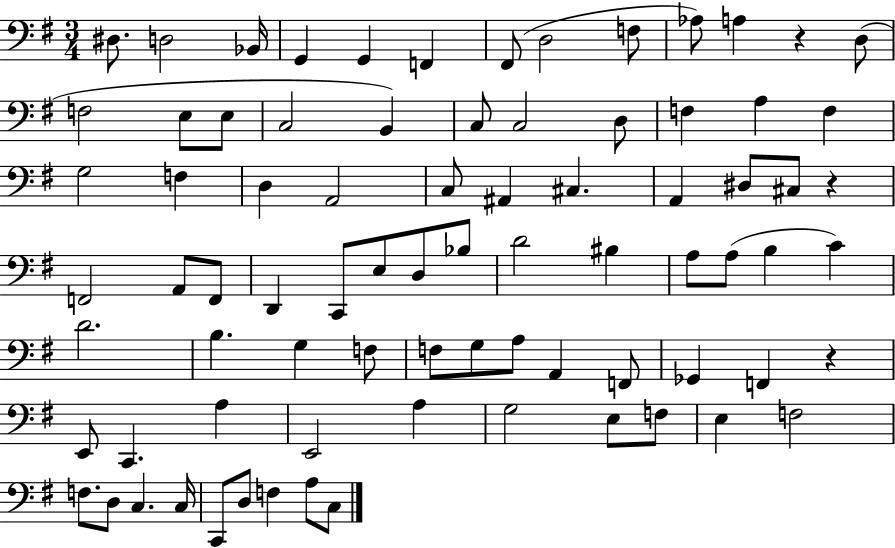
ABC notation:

X:1
T:
M:3/4
L:1/8
K:G clef=bass
^D,3/2 =D,4 _B,,/2 | G,,2 G,,2 =F,,2 | (F,, D,4 =F, | _A,) =A,2 z2 (D, |
=F,4 E, E, | C,4 B,,2) | C, C,4 D, | =F,2 A,2 =F,2 |
G,4 =F,2 | D,2 A,,4 | C, ^A,,2 ^C,3 | A,,2 ^D, ^C, z2 |
=F,,4 A,, =F,, | D,,2 C,, E, D, _B, | D4 ^B,2 | A, (A, B,2 C2) |
D6 | B,3 G,2 =F, | =F, G, A, A,,2 =F,, | _G,,2 =F,,2 z2 |
E,, C,,3 A,2 | E,,4 A,2 | G,4 E, =F, | E,2 =F,4 |
=F,3/2 D, C,3 C,/2 | C,, D, =F,2 A, C, |]